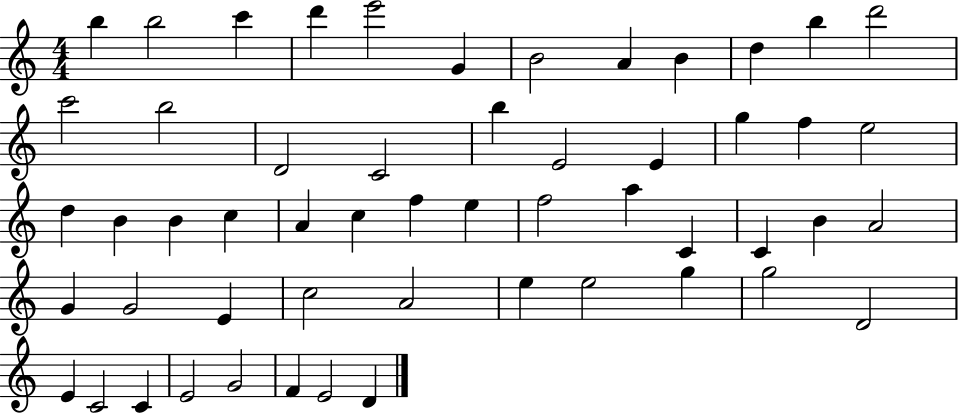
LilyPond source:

{
  \clef treble
  \numericTimeSignature
  \time 4/4
  \key c \major
  b''4 b''2 c'''4 | d'''4 e'''2 g'4 | b'2 a'4 b'4 | d''4 b''4 d'''2 | \break c'''2 b''2 | d'2 c'2 | b''4 e'2 e'4 | g''4 f''4 e''2 | \break d''4 b'4 b'4 c''4 | a'4 c''4 f''4 e''4 | f''2 a''4 c'4 | c'4 b'4 a'2 | \break g'4 g'2 e'4 | c''2 a'2 | e''4 e''2 g''4 | g''2 d'2 | \break e'4 c'2 c'4 | e'2 g'2 | f'4 e'2 d'4 | \bar "|."
}